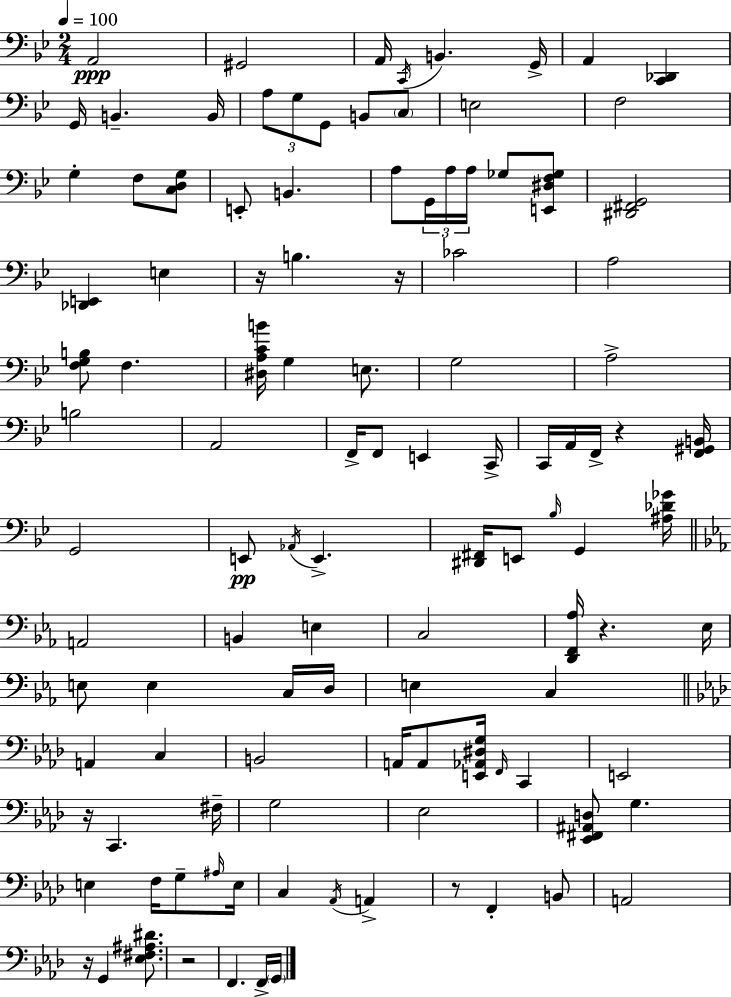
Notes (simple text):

A2/h G#2/h A2/s {C2/s} B2/q. G2/s A2/q [C2,Db2]/q G2/s B2/q. B2/s 3(A3/e G3/e G2/e) B2/e C3/e E3/h F3/h G3/q F3/e [C3,D3,G3]/e E2/e B2/q. A3/e 3(G2/s A3/s A3/s) Gb3/e [E2,D#3,F3,Gb3]/e [D#2,F#2,G2]/h [Db2,E2]/q E3/q R/s B3/q. R/s Cb4/h A3/h [F3,G3,B3]/e F3/q. [D#3,A3,C4,B4]/s G3/q E3/e. G3/h A3/h B3/h A2/h F2/s F2/e E2/q C2/s C2/s A2/s F2/s R/q [F2,G#2,B2]/s G2/h E2/e {Ab2/s} E2/q. [D#2,F#2]/s E2/e {Bb3/s} G2/q [A#3,Db4,Gb4]/s A2/h B2/q E3/q C3/h [D2,F2,Ab3]/s R/q. Eb3/s E3/e E3/q C3/s D3/s E3/q C3/q A2/q C3/q B2/h A2/s A2/e [E2,Ab2,D#3,G3]/s {F2/s} C2/q E2/h R/s C2/q. F#3/s G3/h Eb3/h [Eb2,F#2,A#2,D3]/e G3/q. E3/q F3/s G3/e {A#3/s} E3/s C3/q {Ab2/s} A2/q R/e F2/q B2/e A2/h R/s G2/q [Eb3,F#3,A#3,D#4]/e. R/h F2/q. F2/s G2/s